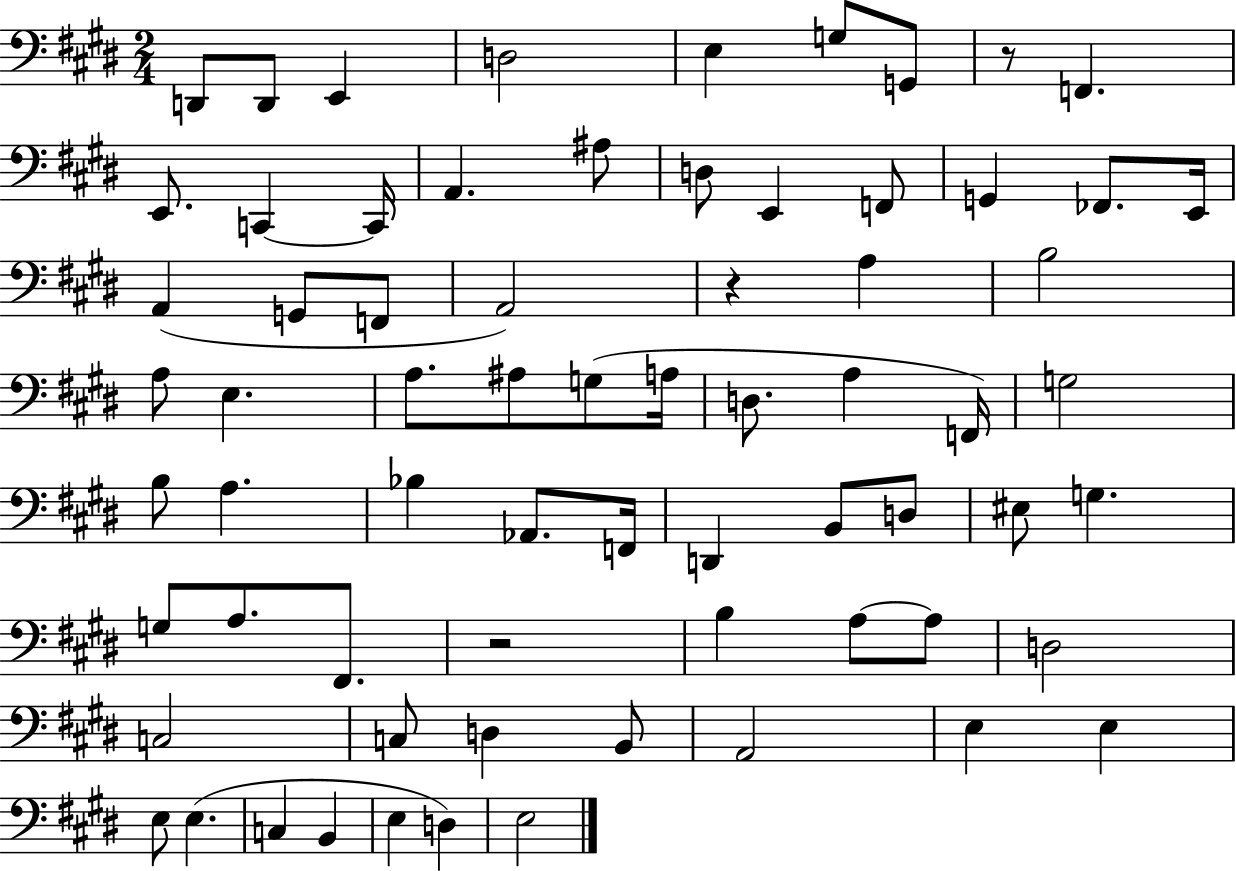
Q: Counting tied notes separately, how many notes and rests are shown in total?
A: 69